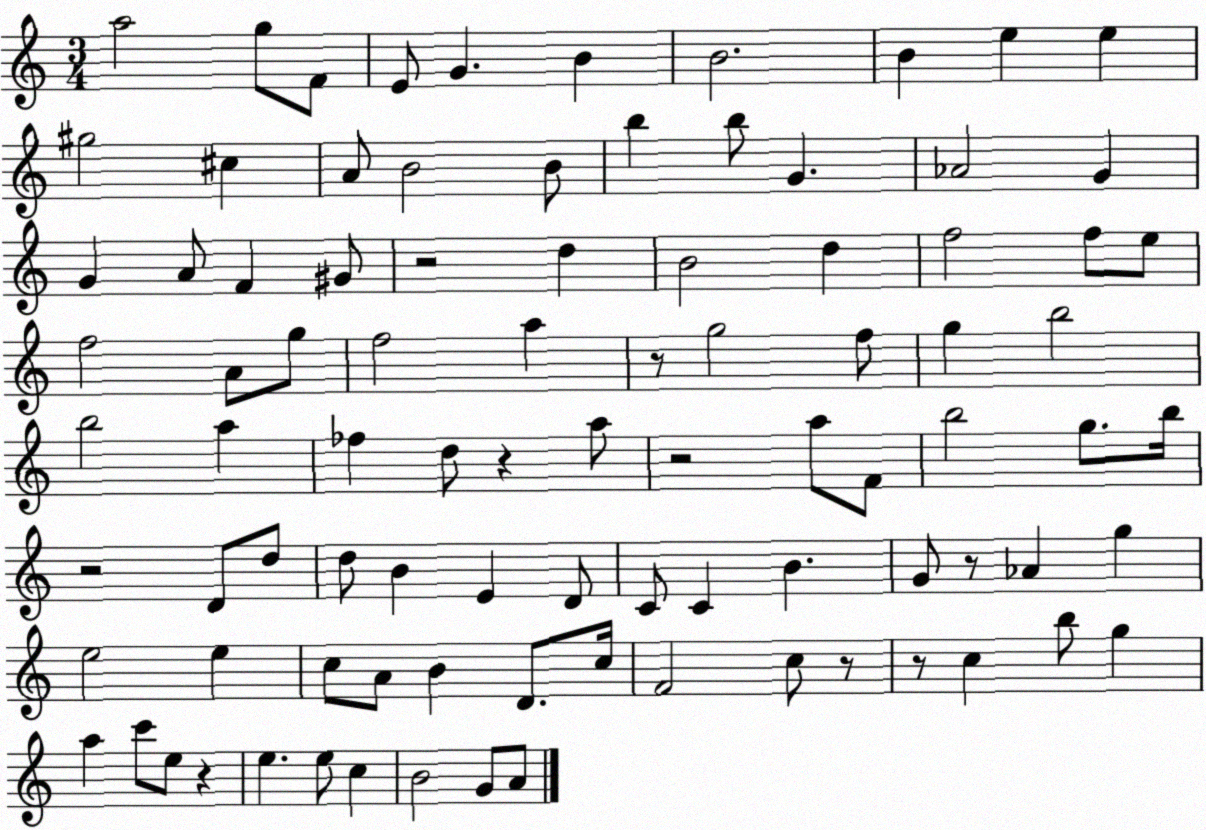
X:1
T:
M:3/4
L:1/8
K:C
a4 g F | E G3 B2 | B6 | B2 e2 e2 |
^g4 ^c2 | A B4 B | b2 b G3 | _A4 G2 |
G2 A F2 ^G | z4 d2 | B4 d2 | f4 f e |
f4 A g | f4 a2 | z g4 f | g2 b4 |
b4 a2 | _f2 d z2 a | z4 a F | b4 g3/2 b/2 |
z4 D d | d B2 E2 D | C C2 B3 | G z _A2 g2 |
e4 e2 | c A B2 D3/2 c/2 | F4 c z | z c2 b g2 |
a2 c' e z2 | e3 e c2 | B4 G A |]